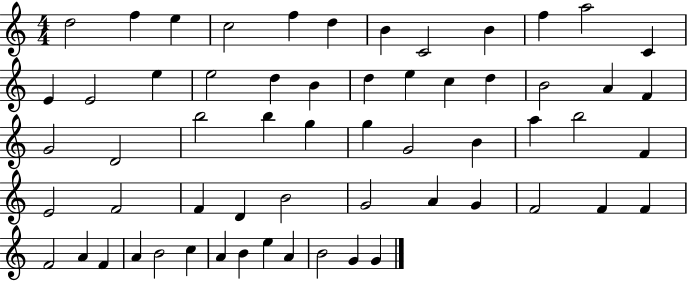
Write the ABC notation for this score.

X:1
T:
M:4/4
L:1/8
K:C
d4 f2 e2 | c4 f2 d2 | B2 C4 B2 | f2 a4 C2 |
E2 E4 e2 | e4 d2 B2 | d2 e2 c2 d2 | B4 A2 F2 |
G4 D4 | b4 b2 g2 | g2 G4 B2 | a2 b4 F2 |
E4 F4 | F2 D2 B4 | G4 A2 G2 | F4 F2 F2 |
F4 A2 F2 | A2 B4 c2 | A2 B2 e2 A2 | B4 G2 G2 |]